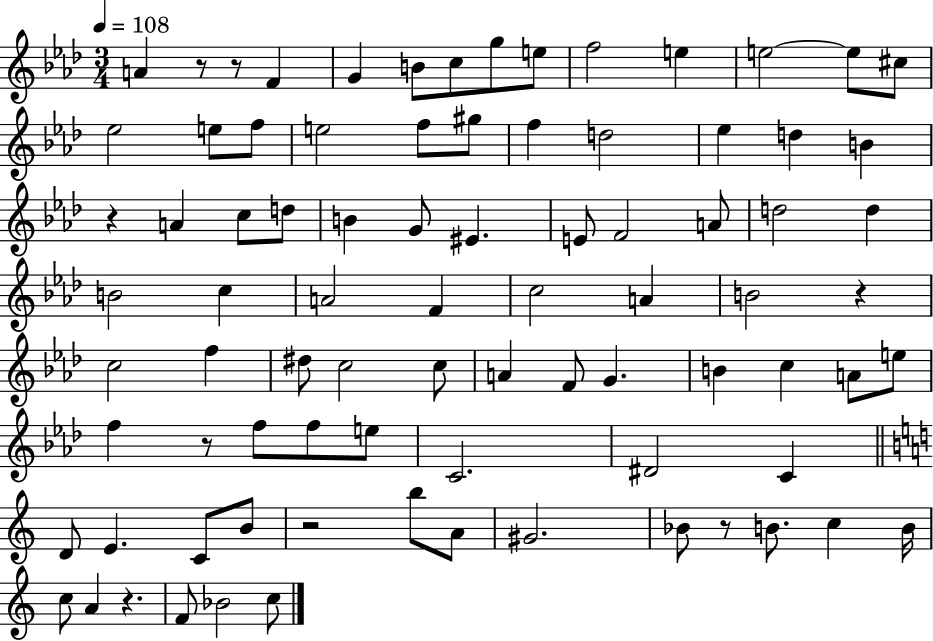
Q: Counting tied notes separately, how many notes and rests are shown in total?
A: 84